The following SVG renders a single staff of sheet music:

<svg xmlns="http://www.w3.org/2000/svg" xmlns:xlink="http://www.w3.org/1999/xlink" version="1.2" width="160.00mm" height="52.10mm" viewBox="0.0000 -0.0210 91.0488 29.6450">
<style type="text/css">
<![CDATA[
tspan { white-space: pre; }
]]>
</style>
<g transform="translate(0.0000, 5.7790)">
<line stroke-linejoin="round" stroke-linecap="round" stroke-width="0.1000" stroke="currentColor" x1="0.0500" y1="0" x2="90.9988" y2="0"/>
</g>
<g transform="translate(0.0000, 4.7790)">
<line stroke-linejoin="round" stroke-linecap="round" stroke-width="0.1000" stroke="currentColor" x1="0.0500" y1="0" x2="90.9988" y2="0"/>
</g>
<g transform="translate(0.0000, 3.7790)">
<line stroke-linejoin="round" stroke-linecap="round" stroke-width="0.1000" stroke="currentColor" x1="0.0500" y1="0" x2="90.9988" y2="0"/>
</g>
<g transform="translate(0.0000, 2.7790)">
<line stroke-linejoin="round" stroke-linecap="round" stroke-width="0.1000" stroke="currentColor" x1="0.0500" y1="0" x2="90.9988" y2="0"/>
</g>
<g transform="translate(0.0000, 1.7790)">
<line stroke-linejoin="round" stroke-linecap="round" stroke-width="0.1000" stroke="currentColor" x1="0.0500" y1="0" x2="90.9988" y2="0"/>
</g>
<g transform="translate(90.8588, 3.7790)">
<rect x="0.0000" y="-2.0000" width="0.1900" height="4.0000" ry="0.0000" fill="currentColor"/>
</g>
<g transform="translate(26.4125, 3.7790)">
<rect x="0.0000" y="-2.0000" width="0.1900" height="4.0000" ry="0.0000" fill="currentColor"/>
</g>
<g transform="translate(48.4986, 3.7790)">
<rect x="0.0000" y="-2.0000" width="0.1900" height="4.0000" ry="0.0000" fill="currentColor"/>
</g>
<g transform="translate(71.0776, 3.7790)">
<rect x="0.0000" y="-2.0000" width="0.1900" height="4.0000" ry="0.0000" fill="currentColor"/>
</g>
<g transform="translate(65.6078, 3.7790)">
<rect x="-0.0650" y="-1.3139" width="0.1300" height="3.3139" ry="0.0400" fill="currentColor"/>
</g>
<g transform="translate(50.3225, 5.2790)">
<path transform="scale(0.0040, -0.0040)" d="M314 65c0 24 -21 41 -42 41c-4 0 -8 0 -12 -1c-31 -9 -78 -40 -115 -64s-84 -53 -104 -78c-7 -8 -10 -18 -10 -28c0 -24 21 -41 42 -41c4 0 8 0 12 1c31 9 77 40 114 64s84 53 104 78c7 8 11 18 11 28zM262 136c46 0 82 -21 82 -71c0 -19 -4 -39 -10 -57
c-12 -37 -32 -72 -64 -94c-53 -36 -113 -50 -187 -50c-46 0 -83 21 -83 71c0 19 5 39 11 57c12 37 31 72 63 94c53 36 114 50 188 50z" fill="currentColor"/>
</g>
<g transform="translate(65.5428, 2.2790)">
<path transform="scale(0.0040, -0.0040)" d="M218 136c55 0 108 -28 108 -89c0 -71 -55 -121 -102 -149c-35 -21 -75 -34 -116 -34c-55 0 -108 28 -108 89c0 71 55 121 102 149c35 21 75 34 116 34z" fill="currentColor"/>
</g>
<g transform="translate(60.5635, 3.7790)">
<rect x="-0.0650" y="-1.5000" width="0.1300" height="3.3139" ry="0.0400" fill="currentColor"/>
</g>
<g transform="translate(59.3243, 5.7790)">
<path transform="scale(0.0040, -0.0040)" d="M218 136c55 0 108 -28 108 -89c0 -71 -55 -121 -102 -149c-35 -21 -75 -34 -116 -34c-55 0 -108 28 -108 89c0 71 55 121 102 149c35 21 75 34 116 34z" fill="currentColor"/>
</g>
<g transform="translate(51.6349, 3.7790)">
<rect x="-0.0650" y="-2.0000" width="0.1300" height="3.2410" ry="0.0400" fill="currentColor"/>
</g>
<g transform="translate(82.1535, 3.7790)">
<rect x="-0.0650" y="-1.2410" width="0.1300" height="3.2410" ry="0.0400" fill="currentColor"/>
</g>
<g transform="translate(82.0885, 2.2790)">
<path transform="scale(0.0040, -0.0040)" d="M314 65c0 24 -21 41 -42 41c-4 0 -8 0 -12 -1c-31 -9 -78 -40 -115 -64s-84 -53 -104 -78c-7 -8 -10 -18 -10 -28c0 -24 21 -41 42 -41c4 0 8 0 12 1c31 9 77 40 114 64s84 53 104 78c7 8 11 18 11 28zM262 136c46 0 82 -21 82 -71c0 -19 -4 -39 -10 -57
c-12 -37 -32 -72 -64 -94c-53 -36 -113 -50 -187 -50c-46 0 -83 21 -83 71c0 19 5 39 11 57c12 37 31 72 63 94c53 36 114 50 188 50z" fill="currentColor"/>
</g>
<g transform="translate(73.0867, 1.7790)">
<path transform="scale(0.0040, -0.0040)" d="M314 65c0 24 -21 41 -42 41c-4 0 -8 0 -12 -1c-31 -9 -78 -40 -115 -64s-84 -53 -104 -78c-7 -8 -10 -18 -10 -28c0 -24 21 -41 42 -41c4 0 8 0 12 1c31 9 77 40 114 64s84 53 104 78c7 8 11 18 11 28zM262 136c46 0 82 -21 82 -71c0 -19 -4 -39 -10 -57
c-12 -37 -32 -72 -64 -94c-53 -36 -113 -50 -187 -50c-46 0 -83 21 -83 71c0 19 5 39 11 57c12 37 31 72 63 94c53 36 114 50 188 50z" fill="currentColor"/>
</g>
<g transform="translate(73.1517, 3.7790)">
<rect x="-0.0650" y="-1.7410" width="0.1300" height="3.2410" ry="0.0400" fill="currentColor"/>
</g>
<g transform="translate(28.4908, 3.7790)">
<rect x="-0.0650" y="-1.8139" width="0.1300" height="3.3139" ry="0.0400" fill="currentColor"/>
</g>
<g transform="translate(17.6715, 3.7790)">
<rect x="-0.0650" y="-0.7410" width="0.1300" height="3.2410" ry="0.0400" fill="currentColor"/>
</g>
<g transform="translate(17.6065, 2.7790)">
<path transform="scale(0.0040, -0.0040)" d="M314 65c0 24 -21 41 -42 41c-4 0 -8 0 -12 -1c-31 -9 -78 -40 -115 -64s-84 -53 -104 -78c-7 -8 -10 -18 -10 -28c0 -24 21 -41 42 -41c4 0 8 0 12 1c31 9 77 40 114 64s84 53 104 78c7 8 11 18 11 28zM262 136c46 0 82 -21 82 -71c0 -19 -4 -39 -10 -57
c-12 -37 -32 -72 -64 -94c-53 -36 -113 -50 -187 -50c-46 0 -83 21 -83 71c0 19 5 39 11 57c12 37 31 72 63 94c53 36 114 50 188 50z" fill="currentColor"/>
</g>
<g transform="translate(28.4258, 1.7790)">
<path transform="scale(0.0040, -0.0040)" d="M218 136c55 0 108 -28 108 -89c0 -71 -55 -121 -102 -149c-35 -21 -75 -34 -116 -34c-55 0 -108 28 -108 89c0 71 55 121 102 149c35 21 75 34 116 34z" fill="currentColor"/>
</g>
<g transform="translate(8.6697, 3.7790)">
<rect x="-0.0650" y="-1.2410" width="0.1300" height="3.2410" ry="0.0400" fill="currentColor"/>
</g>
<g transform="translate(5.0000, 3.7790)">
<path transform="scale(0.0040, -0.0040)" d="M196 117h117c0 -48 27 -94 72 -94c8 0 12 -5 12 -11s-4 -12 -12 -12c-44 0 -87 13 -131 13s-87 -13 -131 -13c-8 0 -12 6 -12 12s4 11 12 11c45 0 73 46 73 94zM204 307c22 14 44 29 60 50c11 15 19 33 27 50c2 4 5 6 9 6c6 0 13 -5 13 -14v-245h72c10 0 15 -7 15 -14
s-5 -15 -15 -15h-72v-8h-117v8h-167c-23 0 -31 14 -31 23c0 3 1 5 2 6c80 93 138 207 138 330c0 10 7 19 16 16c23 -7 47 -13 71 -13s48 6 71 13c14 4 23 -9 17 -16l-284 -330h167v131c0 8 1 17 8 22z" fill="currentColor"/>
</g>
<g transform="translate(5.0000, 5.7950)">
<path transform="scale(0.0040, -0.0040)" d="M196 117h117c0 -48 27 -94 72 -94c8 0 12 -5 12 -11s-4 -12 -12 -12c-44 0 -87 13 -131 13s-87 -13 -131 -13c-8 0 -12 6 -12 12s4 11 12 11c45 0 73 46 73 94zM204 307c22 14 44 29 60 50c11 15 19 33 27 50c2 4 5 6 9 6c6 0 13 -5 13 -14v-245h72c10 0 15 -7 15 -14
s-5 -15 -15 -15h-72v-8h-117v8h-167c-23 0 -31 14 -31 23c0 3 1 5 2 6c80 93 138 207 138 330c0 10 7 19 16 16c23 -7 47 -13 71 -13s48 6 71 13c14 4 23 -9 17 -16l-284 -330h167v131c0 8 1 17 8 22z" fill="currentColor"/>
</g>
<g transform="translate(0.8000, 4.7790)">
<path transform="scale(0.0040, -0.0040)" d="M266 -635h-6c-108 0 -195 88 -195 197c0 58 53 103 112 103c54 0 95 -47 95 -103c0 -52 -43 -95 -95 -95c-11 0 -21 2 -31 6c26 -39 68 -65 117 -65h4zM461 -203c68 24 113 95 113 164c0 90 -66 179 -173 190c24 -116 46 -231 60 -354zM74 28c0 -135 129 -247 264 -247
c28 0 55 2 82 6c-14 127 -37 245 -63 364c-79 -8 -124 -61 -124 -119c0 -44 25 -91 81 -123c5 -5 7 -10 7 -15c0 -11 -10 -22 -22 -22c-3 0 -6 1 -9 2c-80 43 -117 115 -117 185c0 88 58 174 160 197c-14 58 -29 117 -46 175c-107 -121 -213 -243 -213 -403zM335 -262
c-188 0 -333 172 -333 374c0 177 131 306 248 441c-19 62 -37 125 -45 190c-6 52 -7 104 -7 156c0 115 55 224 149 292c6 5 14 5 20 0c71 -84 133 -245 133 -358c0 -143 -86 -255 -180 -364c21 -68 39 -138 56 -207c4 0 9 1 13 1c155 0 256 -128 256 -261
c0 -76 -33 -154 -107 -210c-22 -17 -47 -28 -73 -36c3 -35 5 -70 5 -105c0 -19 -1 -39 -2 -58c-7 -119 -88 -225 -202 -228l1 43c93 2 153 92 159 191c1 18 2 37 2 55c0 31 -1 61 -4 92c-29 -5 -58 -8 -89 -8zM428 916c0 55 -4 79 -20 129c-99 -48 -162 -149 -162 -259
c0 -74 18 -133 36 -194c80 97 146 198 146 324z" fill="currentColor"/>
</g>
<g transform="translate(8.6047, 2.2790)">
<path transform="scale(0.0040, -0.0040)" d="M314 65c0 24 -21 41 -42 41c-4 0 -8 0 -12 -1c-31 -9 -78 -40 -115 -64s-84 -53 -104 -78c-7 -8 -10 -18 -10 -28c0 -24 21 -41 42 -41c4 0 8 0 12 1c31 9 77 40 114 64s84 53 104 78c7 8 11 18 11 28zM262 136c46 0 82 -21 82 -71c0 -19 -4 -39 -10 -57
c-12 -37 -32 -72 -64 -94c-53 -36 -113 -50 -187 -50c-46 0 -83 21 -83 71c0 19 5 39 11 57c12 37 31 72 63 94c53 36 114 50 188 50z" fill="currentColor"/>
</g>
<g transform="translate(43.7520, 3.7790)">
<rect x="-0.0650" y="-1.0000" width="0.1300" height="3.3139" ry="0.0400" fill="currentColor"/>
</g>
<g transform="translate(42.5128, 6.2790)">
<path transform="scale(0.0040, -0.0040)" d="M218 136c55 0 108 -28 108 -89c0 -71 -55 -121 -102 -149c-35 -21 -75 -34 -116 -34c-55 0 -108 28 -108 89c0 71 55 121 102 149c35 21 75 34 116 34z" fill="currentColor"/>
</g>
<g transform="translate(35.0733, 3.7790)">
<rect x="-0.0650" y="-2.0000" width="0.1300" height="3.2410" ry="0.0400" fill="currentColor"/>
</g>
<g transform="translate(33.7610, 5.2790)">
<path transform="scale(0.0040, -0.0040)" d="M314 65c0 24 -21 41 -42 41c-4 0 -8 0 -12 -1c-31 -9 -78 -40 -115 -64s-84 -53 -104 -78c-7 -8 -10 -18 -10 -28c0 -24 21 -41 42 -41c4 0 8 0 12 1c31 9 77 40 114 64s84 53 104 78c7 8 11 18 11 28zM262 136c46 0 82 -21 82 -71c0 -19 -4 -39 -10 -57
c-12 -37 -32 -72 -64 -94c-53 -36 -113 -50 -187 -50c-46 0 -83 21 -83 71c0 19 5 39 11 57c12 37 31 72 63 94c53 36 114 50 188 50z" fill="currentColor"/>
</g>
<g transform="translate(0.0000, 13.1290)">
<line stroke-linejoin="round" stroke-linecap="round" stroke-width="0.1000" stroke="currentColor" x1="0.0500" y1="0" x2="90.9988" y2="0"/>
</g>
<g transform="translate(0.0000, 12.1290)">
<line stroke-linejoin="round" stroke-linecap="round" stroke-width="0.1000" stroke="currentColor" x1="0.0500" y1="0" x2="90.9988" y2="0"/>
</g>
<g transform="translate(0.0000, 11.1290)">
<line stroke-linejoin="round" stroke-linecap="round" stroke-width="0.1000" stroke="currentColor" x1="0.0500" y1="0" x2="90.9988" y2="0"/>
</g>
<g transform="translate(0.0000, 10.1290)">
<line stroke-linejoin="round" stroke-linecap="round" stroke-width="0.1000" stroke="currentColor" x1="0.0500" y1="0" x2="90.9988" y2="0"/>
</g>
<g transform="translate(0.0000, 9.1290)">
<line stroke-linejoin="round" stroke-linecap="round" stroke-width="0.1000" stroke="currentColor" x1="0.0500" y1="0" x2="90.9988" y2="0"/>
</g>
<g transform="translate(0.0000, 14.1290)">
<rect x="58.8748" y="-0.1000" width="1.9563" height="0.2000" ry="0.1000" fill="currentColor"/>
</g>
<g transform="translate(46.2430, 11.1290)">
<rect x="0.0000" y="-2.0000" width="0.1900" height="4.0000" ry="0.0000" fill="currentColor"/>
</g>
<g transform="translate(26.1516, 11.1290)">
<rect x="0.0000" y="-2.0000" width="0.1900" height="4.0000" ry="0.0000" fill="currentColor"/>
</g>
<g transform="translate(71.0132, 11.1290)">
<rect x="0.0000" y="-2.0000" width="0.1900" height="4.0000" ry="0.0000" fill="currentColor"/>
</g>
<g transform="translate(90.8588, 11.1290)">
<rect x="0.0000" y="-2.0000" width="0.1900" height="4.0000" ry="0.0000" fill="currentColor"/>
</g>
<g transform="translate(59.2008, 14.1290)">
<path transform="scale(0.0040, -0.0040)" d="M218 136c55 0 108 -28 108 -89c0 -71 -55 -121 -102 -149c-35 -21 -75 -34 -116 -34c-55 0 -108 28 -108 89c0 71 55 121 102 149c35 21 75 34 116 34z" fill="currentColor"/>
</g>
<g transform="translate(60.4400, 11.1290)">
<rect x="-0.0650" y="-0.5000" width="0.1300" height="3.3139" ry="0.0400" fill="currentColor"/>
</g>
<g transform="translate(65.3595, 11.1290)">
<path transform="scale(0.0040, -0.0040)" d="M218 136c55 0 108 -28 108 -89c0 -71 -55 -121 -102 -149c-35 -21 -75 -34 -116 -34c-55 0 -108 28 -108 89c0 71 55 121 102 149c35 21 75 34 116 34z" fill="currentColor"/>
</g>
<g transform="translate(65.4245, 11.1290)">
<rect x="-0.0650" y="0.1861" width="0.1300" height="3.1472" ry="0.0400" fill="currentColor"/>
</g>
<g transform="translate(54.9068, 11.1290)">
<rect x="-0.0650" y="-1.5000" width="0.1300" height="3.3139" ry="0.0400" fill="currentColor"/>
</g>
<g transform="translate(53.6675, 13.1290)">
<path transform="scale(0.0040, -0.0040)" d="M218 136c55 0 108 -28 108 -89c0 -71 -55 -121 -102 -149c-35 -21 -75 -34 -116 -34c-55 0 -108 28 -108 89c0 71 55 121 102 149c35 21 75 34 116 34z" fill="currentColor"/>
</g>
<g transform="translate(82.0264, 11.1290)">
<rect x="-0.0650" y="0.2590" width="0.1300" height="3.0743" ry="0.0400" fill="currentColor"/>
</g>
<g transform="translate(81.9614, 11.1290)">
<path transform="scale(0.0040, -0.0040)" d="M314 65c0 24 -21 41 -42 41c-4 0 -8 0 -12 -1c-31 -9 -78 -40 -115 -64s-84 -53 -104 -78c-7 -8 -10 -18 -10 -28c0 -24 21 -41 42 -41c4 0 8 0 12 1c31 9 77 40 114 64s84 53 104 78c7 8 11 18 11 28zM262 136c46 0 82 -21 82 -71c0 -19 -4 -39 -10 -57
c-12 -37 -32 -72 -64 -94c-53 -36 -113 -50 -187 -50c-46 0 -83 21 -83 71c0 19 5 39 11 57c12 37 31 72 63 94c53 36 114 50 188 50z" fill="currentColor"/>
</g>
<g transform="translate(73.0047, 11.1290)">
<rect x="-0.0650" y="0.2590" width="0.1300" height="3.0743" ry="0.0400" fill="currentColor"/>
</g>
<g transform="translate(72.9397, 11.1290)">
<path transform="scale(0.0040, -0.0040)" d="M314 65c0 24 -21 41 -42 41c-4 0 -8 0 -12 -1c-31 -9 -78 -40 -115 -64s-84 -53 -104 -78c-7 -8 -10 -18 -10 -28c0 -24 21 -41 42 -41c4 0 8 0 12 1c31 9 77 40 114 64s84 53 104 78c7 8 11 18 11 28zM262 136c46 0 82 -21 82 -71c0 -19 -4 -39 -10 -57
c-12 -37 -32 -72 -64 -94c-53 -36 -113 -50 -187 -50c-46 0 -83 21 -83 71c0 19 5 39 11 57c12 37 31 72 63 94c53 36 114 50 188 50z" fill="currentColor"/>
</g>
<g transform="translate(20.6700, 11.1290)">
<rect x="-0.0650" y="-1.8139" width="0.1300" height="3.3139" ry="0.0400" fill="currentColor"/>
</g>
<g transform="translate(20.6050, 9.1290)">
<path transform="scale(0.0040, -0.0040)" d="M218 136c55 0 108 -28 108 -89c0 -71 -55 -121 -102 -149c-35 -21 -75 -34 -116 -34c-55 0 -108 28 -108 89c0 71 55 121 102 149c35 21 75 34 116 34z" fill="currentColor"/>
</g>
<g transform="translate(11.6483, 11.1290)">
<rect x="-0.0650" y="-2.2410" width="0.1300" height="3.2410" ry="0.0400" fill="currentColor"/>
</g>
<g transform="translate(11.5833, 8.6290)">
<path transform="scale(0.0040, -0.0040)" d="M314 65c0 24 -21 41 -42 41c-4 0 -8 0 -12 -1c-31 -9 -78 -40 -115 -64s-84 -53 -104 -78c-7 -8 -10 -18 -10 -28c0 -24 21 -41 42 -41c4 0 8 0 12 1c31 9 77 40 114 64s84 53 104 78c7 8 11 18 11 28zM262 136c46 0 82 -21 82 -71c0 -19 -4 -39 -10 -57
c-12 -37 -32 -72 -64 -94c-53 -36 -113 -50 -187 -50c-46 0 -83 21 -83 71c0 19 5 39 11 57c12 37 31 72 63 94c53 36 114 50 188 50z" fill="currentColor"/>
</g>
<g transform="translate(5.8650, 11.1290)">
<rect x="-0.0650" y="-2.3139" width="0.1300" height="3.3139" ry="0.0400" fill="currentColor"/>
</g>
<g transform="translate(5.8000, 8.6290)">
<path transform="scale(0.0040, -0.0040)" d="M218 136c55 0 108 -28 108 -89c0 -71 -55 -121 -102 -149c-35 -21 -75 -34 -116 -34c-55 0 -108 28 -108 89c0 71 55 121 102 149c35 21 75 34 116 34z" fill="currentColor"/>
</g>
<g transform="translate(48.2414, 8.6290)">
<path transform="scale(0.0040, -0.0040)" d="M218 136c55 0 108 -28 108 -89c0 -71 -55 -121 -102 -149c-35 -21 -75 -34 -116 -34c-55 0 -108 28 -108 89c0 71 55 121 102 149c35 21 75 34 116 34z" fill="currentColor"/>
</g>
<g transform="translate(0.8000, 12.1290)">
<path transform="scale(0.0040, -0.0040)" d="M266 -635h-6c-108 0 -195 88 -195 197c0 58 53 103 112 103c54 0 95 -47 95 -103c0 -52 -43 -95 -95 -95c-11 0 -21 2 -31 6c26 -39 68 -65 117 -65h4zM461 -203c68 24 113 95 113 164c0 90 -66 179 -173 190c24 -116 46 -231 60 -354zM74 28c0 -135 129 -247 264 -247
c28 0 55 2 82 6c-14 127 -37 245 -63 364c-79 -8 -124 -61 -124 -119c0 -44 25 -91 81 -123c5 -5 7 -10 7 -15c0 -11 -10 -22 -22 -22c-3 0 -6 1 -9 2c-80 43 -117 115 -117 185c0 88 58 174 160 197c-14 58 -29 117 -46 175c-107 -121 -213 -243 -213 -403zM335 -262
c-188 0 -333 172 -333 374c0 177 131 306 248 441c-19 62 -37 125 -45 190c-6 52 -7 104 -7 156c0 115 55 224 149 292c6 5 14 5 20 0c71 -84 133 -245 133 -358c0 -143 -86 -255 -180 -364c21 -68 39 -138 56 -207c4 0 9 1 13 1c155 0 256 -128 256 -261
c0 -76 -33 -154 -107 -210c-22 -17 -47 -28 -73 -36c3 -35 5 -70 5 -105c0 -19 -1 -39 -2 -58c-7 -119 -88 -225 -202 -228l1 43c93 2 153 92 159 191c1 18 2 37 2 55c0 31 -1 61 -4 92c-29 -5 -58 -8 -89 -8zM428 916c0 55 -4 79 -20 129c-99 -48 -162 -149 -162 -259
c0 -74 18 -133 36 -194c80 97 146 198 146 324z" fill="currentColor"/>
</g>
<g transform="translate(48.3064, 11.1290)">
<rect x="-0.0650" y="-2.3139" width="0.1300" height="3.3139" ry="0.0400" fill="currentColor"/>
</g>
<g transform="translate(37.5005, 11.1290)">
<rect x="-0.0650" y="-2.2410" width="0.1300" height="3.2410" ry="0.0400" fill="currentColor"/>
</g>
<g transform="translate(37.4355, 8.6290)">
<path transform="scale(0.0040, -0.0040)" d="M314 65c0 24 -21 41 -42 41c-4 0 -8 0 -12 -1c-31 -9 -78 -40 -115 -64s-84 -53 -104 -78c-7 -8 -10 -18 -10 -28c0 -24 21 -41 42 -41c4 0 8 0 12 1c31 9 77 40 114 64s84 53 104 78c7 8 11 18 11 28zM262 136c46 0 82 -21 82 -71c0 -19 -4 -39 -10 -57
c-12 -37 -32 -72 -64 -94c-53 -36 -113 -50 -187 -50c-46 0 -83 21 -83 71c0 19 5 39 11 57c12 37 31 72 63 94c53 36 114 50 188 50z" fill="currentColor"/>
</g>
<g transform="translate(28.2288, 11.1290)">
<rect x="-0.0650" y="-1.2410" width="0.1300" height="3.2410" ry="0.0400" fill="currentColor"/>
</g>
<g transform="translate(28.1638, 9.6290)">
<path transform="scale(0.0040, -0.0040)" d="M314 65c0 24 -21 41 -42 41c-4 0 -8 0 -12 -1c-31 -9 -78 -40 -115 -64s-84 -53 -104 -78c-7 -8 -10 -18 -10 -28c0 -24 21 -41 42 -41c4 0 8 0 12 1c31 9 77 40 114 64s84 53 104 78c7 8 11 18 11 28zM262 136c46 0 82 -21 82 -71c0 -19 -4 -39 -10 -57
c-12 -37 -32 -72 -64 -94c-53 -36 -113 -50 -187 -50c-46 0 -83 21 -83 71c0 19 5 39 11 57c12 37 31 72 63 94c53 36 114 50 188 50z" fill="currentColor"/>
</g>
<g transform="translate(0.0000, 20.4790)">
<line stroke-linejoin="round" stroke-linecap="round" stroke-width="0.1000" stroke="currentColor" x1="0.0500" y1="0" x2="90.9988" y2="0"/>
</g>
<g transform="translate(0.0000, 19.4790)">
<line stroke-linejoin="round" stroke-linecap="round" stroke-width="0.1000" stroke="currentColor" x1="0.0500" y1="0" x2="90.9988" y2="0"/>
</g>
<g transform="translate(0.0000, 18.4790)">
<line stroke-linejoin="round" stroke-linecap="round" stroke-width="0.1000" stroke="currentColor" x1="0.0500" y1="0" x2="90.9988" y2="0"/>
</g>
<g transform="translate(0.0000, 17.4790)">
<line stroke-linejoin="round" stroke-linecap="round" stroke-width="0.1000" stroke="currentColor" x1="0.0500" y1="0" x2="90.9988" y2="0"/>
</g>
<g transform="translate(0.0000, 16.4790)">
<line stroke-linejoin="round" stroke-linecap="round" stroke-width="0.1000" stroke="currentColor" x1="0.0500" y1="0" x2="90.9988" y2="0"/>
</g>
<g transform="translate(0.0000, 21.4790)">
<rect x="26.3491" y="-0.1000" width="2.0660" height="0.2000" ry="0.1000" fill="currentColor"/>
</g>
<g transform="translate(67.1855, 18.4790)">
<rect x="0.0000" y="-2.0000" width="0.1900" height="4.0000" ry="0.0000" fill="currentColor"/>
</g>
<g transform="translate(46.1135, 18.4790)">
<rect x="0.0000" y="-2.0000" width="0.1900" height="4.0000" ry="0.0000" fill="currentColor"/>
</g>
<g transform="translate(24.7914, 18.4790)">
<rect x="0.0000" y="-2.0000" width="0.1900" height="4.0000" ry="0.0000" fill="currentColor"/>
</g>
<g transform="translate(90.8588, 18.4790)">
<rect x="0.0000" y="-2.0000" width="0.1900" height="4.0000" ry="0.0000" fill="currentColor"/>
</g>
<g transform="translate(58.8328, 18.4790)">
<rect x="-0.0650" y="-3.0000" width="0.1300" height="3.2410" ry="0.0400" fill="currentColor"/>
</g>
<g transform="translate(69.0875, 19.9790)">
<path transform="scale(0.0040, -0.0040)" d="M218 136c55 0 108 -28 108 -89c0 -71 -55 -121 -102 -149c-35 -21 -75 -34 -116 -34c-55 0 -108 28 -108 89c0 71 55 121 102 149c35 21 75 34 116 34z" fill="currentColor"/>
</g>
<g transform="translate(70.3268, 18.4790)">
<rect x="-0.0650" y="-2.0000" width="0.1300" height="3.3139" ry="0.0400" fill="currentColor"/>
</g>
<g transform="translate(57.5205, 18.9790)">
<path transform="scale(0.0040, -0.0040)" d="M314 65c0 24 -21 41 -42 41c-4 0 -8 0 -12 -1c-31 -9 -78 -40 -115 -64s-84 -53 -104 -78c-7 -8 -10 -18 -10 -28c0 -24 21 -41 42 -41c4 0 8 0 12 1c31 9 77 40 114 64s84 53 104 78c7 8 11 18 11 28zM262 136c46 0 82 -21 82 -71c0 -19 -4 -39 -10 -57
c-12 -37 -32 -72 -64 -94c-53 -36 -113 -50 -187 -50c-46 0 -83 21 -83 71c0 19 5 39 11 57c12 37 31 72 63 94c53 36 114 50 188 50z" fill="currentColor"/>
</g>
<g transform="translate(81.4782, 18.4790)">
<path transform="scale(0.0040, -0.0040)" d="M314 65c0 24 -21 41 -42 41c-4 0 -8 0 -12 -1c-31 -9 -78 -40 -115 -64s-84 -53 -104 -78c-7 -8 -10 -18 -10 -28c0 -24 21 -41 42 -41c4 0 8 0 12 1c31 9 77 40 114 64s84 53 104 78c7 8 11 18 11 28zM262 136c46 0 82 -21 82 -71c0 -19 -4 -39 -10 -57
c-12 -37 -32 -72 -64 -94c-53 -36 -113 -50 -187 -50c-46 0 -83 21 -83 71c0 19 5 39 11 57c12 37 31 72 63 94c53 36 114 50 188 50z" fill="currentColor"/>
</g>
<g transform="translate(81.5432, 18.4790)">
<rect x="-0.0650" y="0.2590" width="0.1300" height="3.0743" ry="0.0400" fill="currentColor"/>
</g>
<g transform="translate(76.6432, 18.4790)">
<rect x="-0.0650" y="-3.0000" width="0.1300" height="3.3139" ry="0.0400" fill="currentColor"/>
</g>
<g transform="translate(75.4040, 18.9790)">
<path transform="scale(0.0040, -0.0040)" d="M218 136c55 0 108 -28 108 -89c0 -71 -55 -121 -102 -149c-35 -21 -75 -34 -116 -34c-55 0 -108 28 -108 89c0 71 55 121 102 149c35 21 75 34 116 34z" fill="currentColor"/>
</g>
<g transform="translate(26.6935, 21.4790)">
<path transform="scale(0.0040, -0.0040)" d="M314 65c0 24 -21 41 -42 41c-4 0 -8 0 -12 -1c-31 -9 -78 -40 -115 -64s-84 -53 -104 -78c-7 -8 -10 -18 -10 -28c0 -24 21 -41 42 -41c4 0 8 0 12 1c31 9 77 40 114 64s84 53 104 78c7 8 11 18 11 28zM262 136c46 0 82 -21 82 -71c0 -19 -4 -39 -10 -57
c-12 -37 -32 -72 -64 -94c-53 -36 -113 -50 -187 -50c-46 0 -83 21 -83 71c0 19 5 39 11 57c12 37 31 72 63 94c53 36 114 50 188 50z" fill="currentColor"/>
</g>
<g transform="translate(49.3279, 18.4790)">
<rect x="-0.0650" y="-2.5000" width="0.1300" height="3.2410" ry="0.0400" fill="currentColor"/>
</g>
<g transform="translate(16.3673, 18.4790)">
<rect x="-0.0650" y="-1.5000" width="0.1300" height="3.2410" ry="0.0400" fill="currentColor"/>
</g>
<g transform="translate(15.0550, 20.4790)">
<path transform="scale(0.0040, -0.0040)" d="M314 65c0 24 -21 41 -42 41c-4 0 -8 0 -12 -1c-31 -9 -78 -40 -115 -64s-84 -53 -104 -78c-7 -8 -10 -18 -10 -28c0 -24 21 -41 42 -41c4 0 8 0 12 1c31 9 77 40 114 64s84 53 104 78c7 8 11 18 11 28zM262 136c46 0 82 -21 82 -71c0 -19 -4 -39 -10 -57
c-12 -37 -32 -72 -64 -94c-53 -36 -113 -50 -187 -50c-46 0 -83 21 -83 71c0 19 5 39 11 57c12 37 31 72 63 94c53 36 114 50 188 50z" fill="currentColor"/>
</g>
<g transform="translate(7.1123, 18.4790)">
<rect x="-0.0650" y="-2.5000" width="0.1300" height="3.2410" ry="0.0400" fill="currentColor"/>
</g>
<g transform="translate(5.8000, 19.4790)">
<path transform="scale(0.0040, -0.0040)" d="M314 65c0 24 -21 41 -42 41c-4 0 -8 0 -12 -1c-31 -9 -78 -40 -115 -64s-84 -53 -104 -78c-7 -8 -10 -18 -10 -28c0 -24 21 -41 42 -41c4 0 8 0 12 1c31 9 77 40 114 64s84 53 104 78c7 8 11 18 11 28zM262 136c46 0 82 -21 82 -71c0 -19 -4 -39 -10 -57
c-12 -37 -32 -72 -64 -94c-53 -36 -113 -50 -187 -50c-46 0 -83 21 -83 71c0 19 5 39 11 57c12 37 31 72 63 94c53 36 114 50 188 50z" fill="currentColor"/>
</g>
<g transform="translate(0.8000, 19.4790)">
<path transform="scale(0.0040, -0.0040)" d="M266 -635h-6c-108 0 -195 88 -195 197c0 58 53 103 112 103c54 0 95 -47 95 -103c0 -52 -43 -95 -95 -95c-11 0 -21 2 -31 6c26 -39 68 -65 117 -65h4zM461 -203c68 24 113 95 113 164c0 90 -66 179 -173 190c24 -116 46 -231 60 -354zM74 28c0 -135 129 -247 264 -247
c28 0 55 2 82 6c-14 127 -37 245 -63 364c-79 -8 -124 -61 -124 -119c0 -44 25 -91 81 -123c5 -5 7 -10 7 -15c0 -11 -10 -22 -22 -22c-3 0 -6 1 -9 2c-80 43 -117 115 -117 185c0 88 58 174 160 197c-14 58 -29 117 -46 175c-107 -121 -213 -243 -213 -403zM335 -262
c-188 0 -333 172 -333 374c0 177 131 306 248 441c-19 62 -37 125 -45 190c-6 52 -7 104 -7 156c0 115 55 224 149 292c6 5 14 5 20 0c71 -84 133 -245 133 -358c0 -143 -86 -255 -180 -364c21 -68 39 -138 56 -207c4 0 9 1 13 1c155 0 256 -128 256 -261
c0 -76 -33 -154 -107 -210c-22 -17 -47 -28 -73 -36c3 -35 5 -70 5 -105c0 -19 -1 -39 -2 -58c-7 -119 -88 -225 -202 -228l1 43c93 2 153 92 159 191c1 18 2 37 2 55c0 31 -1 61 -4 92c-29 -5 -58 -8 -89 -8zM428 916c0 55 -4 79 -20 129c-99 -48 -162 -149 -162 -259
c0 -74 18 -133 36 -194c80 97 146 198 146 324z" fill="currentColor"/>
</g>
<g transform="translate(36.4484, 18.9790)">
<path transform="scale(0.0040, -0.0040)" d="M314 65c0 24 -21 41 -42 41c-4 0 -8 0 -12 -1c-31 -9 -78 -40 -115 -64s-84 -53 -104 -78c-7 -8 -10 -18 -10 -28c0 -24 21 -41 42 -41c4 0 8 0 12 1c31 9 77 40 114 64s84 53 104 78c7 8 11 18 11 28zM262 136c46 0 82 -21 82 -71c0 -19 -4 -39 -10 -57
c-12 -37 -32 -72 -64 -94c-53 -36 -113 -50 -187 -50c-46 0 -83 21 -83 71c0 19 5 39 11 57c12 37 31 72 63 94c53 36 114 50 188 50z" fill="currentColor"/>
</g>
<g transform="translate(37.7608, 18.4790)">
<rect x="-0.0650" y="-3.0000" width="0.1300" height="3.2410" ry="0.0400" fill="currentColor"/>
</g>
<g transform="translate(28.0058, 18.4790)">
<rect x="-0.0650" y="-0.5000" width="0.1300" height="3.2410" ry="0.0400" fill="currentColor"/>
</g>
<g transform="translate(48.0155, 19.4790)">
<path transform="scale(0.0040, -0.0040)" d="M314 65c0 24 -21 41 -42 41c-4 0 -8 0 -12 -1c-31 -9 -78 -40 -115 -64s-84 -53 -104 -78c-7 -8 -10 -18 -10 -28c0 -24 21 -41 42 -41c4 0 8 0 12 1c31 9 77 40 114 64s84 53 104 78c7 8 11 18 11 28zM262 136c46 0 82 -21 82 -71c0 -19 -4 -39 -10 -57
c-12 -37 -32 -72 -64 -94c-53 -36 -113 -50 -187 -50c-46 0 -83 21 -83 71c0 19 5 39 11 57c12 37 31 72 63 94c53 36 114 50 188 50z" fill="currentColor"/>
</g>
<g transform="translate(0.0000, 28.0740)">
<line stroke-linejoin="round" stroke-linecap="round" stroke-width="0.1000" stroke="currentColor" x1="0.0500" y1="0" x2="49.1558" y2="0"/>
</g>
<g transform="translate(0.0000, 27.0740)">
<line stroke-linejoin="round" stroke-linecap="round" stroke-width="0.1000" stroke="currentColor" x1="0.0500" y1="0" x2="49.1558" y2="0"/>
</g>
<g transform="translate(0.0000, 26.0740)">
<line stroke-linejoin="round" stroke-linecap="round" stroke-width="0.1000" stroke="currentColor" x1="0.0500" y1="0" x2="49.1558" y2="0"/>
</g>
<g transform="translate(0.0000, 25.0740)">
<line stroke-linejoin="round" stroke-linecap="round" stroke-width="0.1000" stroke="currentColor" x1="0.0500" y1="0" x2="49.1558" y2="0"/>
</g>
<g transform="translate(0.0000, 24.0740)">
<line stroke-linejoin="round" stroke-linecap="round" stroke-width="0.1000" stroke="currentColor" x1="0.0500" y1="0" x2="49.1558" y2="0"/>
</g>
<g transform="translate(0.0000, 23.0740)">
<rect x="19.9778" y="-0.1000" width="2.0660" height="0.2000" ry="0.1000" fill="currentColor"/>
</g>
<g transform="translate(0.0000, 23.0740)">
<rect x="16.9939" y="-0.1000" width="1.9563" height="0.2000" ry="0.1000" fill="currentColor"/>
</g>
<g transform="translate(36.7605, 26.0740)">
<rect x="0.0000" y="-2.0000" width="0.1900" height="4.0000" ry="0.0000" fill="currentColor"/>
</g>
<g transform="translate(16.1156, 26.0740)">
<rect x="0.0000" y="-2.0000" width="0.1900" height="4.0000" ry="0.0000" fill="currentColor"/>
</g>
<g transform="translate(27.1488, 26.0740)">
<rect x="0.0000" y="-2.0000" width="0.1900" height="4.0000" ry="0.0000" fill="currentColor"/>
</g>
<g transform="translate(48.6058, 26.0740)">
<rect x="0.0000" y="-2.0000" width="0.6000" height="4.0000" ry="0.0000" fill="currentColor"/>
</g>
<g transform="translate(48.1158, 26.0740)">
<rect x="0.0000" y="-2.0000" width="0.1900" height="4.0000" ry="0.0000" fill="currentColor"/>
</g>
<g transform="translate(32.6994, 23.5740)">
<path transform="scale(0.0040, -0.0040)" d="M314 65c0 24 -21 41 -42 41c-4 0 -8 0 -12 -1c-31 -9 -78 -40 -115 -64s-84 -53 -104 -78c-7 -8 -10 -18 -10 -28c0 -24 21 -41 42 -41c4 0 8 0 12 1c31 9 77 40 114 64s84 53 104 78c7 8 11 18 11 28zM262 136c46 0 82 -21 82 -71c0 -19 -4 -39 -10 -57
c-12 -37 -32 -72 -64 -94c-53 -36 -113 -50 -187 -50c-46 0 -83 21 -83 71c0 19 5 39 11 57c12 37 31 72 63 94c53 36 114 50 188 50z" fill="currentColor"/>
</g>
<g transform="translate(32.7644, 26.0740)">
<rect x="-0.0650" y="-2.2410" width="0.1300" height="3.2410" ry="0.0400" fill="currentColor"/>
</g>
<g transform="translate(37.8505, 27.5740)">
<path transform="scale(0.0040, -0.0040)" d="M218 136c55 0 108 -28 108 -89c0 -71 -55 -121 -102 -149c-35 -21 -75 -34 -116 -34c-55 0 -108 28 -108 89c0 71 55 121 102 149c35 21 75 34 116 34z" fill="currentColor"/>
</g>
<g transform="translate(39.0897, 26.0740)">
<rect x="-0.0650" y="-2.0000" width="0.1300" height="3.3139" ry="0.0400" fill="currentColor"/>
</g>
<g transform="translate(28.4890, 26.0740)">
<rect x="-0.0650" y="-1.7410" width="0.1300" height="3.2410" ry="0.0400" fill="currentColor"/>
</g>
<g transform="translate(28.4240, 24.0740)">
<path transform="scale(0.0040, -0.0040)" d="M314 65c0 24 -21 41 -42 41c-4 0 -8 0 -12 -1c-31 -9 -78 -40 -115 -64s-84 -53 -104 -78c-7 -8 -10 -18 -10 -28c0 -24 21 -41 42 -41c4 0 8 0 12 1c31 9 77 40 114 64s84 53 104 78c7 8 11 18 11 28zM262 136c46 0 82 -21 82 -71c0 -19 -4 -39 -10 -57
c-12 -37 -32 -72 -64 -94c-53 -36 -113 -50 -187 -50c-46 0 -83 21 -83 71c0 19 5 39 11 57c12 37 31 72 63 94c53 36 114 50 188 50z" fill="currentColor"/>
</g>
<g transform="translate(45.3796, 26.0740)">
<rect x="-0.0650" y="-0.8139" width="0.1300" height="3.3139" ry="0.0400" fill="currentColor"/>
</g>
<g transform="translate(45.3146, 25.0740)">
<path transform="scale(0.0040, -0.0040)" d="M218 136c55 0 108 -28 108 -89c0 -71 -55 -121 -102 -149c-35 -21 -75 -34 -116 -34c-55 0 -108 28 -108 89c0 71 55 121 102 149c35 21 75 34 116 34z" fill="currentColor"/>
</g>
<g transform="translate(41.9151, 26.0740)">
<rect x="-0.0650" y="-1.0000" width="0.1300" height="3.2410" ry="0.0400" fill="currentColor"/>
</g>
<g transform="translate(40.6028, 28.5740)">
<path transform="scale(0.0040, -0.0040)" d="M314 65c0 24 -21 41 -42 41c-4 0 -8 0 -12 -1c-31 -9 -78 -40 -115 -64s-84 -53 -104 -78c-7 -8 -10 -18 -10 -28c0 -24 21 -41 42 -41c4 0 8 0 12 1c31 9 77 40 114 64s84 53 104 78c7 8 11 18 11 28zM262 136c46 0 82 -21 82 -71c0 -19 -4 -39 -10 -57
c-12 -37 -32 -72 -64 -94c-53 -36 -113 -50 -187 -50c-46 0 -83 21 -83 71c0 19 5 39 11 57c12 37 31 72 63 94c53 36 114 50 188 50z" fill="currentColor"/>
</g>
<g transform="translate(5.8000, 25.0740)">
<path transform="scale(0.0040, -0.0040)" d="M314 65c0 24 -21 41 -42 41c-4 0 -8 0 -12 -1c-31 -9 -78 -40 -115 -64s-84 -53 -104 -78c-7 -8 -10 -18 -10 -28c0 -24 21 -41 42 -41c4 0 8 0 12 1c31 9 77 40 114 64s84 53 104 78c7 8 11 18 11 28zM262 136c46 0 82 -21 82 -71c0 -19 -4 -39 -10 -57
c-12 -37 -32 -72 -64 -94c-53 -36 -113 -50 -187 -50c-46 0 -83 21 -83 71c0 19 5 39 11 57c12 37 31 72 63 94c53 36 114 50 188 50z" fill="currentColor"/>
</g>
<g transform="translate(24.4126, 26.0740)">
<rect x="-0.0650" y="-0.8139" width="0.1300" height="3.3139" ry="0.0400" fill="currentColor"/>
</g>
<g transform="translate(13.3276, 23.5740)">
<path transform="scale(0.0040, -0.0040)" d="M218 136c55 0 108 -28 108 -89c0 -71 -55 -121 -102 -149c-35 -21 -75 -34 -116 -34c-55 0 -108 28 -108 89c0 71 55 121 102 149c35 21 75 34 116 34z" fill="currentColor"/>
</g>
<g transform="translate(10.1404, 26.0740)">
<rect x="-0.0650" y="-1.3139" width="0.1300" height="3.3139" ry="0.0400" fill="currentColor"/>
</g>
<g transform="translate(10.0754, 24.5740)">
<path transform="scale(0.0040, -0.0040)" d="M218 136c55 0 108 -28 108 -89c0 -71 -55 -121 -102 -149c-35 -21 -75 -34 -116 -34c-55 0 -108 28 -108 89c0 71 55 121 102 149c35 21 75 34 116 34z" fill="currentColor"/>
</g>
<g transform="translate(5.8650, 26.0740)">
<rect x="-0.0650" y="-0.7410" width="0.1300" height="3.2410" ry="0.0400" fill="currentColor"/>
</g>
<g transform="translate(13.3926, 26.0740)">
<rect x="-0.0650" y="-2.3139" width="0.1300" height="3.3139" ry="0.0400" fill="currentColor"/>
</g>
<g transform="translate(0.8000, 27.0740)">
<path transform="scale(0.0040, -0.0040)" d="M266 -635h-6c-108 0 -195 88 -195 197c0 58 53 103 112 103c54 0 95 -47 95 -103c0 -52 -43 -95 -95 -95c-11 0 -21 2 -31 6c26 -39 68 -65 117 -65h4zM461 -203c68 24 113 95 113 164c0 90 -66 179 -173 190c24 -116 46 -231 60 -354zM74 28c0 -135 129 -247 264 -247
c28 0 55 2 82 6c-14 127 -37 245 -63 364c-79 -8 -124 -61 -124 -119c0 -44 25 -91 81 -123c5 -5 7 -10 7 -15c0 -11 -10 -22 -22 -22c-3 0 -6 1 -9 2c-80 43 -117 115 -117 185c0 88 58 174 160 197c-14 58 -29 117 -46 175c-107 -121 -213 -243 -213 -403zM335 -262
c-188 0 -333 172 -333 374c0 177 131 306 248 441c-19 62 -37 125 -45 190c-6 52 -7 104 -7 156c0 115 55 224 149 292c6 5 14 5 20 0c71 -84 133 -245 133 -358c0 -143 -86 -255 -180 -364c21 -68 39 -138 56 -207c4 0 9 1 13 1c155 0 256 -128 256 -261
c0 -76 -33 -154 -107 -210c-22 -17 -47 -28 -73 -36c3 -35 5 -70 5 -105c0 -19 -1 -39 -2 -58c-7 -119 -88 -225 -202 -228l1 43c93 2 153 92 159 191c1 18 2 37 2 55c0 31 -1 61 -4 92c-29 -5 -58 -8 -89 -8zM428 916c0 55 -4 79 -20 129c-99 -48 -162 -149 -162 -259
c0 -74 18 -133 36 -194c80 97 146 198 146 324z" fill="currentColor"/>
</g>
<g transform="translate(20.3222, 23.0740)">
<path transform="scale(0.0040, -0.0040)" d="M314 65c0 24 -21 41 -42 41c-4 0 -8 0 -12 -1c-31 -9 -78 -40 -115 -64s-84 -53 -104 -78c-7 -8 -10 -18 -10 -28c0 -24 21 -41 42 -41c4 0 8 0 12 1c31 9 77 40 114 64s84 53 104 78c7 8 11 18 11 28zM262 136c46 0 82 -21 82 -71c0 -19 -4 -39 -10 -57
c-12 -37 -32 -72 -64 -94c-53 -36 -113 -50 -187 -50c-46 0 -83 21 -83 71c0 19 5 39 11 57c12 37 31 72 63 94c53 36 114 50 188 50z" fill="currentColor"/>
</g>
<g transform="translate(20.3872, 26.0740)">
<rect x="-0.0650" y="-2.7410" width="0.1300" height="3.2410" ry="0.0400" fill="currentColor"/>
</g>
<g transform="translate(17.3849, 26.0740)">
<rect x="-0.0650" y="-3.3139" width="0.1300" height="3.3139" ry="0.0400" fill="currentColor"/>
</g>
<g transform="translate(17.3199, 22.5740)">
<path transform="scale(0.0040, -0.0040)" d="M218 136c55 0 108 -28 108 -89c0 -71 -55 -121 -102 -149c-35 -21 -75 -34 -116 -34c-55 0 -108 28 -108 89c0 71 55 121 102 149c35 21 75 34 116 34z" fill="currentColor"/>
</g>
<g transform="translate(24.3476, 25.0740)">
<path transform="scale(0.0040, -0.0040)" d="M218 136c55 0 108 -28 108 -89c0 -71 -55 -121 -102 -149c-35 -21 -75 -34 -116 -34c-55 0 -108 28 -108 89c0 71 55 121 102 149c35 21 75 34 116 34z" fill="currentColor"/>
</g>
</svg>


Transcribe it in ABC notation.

X:1
T:
M:4/4
L:1/8
K:C
e4 d4 | f2 F4 D2 | F4 E2 e2 | f4 e4 |
g2 g4 f2 | e4 g4 | g2 E2 C2 B2 | B4 B4 |
G4 E4 | C4 A4 | G4 A4 | F2 A2 B4 |
d4 e2 g2 | b2 a4 d2 | f4 g4 | F2 D4 d2 |]